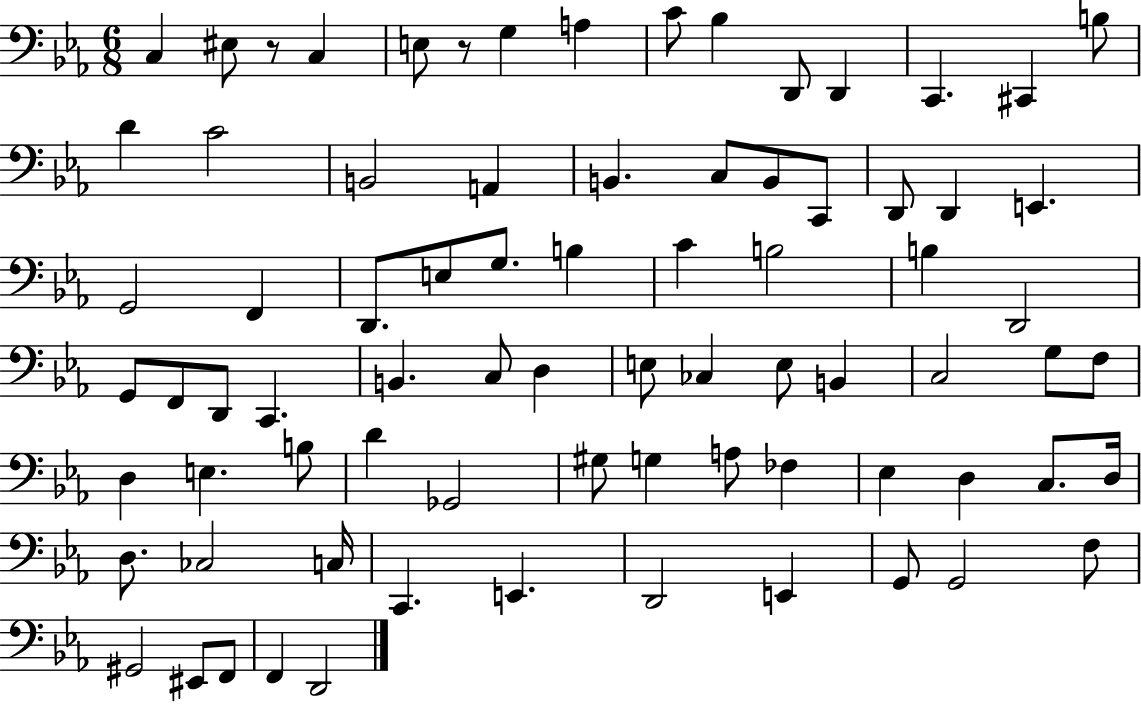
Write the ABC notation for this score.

X:1
T:
M:6/8
L:1/8
K:Eb clef=bass
C,2 ^E, z C,2 | =E, z G,2 =A,2 | C B,2 D,, D,,2 | C,,3 ^C,,2 =B, |
D2 C4 | =B,,4 =A,,2 | =B,,3 C, =B,, C,, | D,, D,,2 =E,,3 |
G,,4 F,,2 | D,,3/2 =E, G,3/2 =B,2 | C2 =B,4 | =B,2 D,,4 |
G,, F,, D,, C,,3 | =B,,3 C, D,2 | =E, _C,2 =E, =B,,2 | C,4 G, F, |
D,2 =E,3 =B, | D2 _G,,4 | ^G, =G,2 =A, _F,2 | E,2 D,2 C,3/2 D,/2 |
D,3/2 _C,4 =C,/2 | C,,3 =E,,3 | D,,4 =E,,2 | G,, G,,4 F, |
^G,,4 ^E,, F,, | F,,2 D,,4 |]